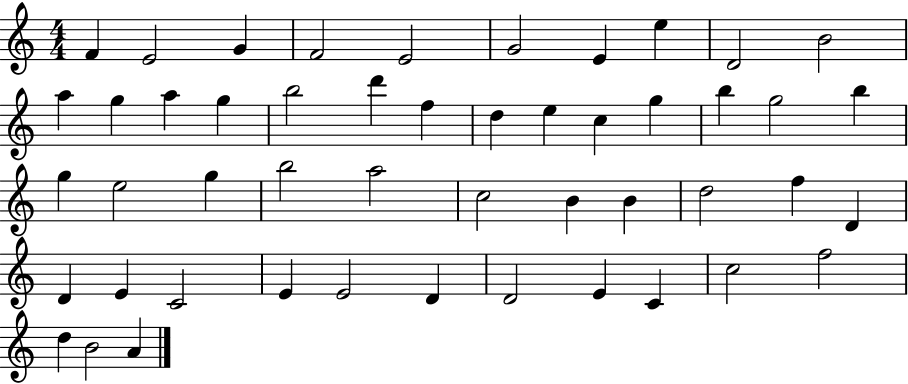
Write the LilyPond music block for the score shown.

{
  \clef treble
  \numericTimeSignature
  \time 4/4
  \key c \major
  f'4 e'2 g'4 | f'2 e'2 | g'2 e'4 e''4 | d'2 b'2 | \break a''4 g''4 a''4 g''4 | b''2 d'''4 f''4 | d''4 e''4 c''4 g''4 | b''4 g''2 b''4 | \break g''4 e''2 g''4 | b''2 a''2 | c''2 b'4 b'4 | d''2 f''4 d'4 | \break d'4 e'4 c'2 | e'4 e'2 d'4 | d'2 e'4 c'4 | c''2 f''2 | \break d''4 b'2 a'4 | \bar "|."
}